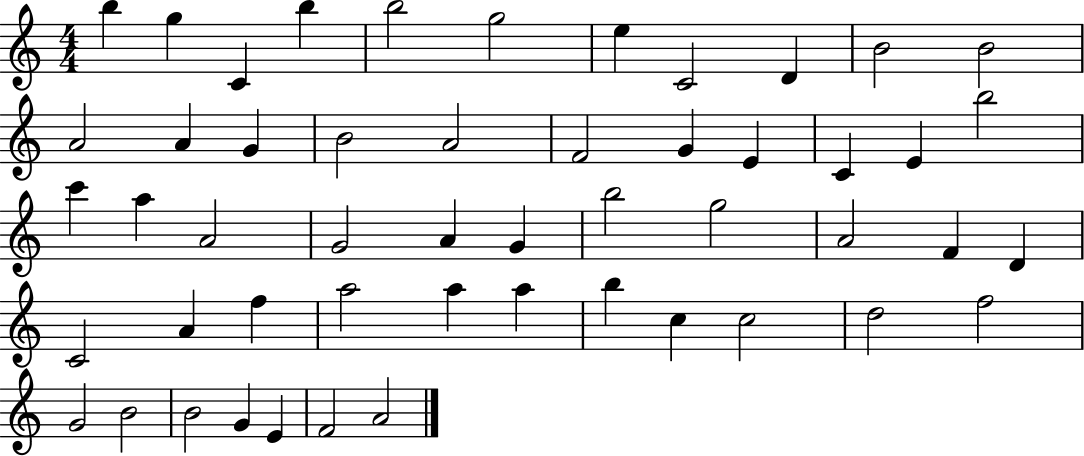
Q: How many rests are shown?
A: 0